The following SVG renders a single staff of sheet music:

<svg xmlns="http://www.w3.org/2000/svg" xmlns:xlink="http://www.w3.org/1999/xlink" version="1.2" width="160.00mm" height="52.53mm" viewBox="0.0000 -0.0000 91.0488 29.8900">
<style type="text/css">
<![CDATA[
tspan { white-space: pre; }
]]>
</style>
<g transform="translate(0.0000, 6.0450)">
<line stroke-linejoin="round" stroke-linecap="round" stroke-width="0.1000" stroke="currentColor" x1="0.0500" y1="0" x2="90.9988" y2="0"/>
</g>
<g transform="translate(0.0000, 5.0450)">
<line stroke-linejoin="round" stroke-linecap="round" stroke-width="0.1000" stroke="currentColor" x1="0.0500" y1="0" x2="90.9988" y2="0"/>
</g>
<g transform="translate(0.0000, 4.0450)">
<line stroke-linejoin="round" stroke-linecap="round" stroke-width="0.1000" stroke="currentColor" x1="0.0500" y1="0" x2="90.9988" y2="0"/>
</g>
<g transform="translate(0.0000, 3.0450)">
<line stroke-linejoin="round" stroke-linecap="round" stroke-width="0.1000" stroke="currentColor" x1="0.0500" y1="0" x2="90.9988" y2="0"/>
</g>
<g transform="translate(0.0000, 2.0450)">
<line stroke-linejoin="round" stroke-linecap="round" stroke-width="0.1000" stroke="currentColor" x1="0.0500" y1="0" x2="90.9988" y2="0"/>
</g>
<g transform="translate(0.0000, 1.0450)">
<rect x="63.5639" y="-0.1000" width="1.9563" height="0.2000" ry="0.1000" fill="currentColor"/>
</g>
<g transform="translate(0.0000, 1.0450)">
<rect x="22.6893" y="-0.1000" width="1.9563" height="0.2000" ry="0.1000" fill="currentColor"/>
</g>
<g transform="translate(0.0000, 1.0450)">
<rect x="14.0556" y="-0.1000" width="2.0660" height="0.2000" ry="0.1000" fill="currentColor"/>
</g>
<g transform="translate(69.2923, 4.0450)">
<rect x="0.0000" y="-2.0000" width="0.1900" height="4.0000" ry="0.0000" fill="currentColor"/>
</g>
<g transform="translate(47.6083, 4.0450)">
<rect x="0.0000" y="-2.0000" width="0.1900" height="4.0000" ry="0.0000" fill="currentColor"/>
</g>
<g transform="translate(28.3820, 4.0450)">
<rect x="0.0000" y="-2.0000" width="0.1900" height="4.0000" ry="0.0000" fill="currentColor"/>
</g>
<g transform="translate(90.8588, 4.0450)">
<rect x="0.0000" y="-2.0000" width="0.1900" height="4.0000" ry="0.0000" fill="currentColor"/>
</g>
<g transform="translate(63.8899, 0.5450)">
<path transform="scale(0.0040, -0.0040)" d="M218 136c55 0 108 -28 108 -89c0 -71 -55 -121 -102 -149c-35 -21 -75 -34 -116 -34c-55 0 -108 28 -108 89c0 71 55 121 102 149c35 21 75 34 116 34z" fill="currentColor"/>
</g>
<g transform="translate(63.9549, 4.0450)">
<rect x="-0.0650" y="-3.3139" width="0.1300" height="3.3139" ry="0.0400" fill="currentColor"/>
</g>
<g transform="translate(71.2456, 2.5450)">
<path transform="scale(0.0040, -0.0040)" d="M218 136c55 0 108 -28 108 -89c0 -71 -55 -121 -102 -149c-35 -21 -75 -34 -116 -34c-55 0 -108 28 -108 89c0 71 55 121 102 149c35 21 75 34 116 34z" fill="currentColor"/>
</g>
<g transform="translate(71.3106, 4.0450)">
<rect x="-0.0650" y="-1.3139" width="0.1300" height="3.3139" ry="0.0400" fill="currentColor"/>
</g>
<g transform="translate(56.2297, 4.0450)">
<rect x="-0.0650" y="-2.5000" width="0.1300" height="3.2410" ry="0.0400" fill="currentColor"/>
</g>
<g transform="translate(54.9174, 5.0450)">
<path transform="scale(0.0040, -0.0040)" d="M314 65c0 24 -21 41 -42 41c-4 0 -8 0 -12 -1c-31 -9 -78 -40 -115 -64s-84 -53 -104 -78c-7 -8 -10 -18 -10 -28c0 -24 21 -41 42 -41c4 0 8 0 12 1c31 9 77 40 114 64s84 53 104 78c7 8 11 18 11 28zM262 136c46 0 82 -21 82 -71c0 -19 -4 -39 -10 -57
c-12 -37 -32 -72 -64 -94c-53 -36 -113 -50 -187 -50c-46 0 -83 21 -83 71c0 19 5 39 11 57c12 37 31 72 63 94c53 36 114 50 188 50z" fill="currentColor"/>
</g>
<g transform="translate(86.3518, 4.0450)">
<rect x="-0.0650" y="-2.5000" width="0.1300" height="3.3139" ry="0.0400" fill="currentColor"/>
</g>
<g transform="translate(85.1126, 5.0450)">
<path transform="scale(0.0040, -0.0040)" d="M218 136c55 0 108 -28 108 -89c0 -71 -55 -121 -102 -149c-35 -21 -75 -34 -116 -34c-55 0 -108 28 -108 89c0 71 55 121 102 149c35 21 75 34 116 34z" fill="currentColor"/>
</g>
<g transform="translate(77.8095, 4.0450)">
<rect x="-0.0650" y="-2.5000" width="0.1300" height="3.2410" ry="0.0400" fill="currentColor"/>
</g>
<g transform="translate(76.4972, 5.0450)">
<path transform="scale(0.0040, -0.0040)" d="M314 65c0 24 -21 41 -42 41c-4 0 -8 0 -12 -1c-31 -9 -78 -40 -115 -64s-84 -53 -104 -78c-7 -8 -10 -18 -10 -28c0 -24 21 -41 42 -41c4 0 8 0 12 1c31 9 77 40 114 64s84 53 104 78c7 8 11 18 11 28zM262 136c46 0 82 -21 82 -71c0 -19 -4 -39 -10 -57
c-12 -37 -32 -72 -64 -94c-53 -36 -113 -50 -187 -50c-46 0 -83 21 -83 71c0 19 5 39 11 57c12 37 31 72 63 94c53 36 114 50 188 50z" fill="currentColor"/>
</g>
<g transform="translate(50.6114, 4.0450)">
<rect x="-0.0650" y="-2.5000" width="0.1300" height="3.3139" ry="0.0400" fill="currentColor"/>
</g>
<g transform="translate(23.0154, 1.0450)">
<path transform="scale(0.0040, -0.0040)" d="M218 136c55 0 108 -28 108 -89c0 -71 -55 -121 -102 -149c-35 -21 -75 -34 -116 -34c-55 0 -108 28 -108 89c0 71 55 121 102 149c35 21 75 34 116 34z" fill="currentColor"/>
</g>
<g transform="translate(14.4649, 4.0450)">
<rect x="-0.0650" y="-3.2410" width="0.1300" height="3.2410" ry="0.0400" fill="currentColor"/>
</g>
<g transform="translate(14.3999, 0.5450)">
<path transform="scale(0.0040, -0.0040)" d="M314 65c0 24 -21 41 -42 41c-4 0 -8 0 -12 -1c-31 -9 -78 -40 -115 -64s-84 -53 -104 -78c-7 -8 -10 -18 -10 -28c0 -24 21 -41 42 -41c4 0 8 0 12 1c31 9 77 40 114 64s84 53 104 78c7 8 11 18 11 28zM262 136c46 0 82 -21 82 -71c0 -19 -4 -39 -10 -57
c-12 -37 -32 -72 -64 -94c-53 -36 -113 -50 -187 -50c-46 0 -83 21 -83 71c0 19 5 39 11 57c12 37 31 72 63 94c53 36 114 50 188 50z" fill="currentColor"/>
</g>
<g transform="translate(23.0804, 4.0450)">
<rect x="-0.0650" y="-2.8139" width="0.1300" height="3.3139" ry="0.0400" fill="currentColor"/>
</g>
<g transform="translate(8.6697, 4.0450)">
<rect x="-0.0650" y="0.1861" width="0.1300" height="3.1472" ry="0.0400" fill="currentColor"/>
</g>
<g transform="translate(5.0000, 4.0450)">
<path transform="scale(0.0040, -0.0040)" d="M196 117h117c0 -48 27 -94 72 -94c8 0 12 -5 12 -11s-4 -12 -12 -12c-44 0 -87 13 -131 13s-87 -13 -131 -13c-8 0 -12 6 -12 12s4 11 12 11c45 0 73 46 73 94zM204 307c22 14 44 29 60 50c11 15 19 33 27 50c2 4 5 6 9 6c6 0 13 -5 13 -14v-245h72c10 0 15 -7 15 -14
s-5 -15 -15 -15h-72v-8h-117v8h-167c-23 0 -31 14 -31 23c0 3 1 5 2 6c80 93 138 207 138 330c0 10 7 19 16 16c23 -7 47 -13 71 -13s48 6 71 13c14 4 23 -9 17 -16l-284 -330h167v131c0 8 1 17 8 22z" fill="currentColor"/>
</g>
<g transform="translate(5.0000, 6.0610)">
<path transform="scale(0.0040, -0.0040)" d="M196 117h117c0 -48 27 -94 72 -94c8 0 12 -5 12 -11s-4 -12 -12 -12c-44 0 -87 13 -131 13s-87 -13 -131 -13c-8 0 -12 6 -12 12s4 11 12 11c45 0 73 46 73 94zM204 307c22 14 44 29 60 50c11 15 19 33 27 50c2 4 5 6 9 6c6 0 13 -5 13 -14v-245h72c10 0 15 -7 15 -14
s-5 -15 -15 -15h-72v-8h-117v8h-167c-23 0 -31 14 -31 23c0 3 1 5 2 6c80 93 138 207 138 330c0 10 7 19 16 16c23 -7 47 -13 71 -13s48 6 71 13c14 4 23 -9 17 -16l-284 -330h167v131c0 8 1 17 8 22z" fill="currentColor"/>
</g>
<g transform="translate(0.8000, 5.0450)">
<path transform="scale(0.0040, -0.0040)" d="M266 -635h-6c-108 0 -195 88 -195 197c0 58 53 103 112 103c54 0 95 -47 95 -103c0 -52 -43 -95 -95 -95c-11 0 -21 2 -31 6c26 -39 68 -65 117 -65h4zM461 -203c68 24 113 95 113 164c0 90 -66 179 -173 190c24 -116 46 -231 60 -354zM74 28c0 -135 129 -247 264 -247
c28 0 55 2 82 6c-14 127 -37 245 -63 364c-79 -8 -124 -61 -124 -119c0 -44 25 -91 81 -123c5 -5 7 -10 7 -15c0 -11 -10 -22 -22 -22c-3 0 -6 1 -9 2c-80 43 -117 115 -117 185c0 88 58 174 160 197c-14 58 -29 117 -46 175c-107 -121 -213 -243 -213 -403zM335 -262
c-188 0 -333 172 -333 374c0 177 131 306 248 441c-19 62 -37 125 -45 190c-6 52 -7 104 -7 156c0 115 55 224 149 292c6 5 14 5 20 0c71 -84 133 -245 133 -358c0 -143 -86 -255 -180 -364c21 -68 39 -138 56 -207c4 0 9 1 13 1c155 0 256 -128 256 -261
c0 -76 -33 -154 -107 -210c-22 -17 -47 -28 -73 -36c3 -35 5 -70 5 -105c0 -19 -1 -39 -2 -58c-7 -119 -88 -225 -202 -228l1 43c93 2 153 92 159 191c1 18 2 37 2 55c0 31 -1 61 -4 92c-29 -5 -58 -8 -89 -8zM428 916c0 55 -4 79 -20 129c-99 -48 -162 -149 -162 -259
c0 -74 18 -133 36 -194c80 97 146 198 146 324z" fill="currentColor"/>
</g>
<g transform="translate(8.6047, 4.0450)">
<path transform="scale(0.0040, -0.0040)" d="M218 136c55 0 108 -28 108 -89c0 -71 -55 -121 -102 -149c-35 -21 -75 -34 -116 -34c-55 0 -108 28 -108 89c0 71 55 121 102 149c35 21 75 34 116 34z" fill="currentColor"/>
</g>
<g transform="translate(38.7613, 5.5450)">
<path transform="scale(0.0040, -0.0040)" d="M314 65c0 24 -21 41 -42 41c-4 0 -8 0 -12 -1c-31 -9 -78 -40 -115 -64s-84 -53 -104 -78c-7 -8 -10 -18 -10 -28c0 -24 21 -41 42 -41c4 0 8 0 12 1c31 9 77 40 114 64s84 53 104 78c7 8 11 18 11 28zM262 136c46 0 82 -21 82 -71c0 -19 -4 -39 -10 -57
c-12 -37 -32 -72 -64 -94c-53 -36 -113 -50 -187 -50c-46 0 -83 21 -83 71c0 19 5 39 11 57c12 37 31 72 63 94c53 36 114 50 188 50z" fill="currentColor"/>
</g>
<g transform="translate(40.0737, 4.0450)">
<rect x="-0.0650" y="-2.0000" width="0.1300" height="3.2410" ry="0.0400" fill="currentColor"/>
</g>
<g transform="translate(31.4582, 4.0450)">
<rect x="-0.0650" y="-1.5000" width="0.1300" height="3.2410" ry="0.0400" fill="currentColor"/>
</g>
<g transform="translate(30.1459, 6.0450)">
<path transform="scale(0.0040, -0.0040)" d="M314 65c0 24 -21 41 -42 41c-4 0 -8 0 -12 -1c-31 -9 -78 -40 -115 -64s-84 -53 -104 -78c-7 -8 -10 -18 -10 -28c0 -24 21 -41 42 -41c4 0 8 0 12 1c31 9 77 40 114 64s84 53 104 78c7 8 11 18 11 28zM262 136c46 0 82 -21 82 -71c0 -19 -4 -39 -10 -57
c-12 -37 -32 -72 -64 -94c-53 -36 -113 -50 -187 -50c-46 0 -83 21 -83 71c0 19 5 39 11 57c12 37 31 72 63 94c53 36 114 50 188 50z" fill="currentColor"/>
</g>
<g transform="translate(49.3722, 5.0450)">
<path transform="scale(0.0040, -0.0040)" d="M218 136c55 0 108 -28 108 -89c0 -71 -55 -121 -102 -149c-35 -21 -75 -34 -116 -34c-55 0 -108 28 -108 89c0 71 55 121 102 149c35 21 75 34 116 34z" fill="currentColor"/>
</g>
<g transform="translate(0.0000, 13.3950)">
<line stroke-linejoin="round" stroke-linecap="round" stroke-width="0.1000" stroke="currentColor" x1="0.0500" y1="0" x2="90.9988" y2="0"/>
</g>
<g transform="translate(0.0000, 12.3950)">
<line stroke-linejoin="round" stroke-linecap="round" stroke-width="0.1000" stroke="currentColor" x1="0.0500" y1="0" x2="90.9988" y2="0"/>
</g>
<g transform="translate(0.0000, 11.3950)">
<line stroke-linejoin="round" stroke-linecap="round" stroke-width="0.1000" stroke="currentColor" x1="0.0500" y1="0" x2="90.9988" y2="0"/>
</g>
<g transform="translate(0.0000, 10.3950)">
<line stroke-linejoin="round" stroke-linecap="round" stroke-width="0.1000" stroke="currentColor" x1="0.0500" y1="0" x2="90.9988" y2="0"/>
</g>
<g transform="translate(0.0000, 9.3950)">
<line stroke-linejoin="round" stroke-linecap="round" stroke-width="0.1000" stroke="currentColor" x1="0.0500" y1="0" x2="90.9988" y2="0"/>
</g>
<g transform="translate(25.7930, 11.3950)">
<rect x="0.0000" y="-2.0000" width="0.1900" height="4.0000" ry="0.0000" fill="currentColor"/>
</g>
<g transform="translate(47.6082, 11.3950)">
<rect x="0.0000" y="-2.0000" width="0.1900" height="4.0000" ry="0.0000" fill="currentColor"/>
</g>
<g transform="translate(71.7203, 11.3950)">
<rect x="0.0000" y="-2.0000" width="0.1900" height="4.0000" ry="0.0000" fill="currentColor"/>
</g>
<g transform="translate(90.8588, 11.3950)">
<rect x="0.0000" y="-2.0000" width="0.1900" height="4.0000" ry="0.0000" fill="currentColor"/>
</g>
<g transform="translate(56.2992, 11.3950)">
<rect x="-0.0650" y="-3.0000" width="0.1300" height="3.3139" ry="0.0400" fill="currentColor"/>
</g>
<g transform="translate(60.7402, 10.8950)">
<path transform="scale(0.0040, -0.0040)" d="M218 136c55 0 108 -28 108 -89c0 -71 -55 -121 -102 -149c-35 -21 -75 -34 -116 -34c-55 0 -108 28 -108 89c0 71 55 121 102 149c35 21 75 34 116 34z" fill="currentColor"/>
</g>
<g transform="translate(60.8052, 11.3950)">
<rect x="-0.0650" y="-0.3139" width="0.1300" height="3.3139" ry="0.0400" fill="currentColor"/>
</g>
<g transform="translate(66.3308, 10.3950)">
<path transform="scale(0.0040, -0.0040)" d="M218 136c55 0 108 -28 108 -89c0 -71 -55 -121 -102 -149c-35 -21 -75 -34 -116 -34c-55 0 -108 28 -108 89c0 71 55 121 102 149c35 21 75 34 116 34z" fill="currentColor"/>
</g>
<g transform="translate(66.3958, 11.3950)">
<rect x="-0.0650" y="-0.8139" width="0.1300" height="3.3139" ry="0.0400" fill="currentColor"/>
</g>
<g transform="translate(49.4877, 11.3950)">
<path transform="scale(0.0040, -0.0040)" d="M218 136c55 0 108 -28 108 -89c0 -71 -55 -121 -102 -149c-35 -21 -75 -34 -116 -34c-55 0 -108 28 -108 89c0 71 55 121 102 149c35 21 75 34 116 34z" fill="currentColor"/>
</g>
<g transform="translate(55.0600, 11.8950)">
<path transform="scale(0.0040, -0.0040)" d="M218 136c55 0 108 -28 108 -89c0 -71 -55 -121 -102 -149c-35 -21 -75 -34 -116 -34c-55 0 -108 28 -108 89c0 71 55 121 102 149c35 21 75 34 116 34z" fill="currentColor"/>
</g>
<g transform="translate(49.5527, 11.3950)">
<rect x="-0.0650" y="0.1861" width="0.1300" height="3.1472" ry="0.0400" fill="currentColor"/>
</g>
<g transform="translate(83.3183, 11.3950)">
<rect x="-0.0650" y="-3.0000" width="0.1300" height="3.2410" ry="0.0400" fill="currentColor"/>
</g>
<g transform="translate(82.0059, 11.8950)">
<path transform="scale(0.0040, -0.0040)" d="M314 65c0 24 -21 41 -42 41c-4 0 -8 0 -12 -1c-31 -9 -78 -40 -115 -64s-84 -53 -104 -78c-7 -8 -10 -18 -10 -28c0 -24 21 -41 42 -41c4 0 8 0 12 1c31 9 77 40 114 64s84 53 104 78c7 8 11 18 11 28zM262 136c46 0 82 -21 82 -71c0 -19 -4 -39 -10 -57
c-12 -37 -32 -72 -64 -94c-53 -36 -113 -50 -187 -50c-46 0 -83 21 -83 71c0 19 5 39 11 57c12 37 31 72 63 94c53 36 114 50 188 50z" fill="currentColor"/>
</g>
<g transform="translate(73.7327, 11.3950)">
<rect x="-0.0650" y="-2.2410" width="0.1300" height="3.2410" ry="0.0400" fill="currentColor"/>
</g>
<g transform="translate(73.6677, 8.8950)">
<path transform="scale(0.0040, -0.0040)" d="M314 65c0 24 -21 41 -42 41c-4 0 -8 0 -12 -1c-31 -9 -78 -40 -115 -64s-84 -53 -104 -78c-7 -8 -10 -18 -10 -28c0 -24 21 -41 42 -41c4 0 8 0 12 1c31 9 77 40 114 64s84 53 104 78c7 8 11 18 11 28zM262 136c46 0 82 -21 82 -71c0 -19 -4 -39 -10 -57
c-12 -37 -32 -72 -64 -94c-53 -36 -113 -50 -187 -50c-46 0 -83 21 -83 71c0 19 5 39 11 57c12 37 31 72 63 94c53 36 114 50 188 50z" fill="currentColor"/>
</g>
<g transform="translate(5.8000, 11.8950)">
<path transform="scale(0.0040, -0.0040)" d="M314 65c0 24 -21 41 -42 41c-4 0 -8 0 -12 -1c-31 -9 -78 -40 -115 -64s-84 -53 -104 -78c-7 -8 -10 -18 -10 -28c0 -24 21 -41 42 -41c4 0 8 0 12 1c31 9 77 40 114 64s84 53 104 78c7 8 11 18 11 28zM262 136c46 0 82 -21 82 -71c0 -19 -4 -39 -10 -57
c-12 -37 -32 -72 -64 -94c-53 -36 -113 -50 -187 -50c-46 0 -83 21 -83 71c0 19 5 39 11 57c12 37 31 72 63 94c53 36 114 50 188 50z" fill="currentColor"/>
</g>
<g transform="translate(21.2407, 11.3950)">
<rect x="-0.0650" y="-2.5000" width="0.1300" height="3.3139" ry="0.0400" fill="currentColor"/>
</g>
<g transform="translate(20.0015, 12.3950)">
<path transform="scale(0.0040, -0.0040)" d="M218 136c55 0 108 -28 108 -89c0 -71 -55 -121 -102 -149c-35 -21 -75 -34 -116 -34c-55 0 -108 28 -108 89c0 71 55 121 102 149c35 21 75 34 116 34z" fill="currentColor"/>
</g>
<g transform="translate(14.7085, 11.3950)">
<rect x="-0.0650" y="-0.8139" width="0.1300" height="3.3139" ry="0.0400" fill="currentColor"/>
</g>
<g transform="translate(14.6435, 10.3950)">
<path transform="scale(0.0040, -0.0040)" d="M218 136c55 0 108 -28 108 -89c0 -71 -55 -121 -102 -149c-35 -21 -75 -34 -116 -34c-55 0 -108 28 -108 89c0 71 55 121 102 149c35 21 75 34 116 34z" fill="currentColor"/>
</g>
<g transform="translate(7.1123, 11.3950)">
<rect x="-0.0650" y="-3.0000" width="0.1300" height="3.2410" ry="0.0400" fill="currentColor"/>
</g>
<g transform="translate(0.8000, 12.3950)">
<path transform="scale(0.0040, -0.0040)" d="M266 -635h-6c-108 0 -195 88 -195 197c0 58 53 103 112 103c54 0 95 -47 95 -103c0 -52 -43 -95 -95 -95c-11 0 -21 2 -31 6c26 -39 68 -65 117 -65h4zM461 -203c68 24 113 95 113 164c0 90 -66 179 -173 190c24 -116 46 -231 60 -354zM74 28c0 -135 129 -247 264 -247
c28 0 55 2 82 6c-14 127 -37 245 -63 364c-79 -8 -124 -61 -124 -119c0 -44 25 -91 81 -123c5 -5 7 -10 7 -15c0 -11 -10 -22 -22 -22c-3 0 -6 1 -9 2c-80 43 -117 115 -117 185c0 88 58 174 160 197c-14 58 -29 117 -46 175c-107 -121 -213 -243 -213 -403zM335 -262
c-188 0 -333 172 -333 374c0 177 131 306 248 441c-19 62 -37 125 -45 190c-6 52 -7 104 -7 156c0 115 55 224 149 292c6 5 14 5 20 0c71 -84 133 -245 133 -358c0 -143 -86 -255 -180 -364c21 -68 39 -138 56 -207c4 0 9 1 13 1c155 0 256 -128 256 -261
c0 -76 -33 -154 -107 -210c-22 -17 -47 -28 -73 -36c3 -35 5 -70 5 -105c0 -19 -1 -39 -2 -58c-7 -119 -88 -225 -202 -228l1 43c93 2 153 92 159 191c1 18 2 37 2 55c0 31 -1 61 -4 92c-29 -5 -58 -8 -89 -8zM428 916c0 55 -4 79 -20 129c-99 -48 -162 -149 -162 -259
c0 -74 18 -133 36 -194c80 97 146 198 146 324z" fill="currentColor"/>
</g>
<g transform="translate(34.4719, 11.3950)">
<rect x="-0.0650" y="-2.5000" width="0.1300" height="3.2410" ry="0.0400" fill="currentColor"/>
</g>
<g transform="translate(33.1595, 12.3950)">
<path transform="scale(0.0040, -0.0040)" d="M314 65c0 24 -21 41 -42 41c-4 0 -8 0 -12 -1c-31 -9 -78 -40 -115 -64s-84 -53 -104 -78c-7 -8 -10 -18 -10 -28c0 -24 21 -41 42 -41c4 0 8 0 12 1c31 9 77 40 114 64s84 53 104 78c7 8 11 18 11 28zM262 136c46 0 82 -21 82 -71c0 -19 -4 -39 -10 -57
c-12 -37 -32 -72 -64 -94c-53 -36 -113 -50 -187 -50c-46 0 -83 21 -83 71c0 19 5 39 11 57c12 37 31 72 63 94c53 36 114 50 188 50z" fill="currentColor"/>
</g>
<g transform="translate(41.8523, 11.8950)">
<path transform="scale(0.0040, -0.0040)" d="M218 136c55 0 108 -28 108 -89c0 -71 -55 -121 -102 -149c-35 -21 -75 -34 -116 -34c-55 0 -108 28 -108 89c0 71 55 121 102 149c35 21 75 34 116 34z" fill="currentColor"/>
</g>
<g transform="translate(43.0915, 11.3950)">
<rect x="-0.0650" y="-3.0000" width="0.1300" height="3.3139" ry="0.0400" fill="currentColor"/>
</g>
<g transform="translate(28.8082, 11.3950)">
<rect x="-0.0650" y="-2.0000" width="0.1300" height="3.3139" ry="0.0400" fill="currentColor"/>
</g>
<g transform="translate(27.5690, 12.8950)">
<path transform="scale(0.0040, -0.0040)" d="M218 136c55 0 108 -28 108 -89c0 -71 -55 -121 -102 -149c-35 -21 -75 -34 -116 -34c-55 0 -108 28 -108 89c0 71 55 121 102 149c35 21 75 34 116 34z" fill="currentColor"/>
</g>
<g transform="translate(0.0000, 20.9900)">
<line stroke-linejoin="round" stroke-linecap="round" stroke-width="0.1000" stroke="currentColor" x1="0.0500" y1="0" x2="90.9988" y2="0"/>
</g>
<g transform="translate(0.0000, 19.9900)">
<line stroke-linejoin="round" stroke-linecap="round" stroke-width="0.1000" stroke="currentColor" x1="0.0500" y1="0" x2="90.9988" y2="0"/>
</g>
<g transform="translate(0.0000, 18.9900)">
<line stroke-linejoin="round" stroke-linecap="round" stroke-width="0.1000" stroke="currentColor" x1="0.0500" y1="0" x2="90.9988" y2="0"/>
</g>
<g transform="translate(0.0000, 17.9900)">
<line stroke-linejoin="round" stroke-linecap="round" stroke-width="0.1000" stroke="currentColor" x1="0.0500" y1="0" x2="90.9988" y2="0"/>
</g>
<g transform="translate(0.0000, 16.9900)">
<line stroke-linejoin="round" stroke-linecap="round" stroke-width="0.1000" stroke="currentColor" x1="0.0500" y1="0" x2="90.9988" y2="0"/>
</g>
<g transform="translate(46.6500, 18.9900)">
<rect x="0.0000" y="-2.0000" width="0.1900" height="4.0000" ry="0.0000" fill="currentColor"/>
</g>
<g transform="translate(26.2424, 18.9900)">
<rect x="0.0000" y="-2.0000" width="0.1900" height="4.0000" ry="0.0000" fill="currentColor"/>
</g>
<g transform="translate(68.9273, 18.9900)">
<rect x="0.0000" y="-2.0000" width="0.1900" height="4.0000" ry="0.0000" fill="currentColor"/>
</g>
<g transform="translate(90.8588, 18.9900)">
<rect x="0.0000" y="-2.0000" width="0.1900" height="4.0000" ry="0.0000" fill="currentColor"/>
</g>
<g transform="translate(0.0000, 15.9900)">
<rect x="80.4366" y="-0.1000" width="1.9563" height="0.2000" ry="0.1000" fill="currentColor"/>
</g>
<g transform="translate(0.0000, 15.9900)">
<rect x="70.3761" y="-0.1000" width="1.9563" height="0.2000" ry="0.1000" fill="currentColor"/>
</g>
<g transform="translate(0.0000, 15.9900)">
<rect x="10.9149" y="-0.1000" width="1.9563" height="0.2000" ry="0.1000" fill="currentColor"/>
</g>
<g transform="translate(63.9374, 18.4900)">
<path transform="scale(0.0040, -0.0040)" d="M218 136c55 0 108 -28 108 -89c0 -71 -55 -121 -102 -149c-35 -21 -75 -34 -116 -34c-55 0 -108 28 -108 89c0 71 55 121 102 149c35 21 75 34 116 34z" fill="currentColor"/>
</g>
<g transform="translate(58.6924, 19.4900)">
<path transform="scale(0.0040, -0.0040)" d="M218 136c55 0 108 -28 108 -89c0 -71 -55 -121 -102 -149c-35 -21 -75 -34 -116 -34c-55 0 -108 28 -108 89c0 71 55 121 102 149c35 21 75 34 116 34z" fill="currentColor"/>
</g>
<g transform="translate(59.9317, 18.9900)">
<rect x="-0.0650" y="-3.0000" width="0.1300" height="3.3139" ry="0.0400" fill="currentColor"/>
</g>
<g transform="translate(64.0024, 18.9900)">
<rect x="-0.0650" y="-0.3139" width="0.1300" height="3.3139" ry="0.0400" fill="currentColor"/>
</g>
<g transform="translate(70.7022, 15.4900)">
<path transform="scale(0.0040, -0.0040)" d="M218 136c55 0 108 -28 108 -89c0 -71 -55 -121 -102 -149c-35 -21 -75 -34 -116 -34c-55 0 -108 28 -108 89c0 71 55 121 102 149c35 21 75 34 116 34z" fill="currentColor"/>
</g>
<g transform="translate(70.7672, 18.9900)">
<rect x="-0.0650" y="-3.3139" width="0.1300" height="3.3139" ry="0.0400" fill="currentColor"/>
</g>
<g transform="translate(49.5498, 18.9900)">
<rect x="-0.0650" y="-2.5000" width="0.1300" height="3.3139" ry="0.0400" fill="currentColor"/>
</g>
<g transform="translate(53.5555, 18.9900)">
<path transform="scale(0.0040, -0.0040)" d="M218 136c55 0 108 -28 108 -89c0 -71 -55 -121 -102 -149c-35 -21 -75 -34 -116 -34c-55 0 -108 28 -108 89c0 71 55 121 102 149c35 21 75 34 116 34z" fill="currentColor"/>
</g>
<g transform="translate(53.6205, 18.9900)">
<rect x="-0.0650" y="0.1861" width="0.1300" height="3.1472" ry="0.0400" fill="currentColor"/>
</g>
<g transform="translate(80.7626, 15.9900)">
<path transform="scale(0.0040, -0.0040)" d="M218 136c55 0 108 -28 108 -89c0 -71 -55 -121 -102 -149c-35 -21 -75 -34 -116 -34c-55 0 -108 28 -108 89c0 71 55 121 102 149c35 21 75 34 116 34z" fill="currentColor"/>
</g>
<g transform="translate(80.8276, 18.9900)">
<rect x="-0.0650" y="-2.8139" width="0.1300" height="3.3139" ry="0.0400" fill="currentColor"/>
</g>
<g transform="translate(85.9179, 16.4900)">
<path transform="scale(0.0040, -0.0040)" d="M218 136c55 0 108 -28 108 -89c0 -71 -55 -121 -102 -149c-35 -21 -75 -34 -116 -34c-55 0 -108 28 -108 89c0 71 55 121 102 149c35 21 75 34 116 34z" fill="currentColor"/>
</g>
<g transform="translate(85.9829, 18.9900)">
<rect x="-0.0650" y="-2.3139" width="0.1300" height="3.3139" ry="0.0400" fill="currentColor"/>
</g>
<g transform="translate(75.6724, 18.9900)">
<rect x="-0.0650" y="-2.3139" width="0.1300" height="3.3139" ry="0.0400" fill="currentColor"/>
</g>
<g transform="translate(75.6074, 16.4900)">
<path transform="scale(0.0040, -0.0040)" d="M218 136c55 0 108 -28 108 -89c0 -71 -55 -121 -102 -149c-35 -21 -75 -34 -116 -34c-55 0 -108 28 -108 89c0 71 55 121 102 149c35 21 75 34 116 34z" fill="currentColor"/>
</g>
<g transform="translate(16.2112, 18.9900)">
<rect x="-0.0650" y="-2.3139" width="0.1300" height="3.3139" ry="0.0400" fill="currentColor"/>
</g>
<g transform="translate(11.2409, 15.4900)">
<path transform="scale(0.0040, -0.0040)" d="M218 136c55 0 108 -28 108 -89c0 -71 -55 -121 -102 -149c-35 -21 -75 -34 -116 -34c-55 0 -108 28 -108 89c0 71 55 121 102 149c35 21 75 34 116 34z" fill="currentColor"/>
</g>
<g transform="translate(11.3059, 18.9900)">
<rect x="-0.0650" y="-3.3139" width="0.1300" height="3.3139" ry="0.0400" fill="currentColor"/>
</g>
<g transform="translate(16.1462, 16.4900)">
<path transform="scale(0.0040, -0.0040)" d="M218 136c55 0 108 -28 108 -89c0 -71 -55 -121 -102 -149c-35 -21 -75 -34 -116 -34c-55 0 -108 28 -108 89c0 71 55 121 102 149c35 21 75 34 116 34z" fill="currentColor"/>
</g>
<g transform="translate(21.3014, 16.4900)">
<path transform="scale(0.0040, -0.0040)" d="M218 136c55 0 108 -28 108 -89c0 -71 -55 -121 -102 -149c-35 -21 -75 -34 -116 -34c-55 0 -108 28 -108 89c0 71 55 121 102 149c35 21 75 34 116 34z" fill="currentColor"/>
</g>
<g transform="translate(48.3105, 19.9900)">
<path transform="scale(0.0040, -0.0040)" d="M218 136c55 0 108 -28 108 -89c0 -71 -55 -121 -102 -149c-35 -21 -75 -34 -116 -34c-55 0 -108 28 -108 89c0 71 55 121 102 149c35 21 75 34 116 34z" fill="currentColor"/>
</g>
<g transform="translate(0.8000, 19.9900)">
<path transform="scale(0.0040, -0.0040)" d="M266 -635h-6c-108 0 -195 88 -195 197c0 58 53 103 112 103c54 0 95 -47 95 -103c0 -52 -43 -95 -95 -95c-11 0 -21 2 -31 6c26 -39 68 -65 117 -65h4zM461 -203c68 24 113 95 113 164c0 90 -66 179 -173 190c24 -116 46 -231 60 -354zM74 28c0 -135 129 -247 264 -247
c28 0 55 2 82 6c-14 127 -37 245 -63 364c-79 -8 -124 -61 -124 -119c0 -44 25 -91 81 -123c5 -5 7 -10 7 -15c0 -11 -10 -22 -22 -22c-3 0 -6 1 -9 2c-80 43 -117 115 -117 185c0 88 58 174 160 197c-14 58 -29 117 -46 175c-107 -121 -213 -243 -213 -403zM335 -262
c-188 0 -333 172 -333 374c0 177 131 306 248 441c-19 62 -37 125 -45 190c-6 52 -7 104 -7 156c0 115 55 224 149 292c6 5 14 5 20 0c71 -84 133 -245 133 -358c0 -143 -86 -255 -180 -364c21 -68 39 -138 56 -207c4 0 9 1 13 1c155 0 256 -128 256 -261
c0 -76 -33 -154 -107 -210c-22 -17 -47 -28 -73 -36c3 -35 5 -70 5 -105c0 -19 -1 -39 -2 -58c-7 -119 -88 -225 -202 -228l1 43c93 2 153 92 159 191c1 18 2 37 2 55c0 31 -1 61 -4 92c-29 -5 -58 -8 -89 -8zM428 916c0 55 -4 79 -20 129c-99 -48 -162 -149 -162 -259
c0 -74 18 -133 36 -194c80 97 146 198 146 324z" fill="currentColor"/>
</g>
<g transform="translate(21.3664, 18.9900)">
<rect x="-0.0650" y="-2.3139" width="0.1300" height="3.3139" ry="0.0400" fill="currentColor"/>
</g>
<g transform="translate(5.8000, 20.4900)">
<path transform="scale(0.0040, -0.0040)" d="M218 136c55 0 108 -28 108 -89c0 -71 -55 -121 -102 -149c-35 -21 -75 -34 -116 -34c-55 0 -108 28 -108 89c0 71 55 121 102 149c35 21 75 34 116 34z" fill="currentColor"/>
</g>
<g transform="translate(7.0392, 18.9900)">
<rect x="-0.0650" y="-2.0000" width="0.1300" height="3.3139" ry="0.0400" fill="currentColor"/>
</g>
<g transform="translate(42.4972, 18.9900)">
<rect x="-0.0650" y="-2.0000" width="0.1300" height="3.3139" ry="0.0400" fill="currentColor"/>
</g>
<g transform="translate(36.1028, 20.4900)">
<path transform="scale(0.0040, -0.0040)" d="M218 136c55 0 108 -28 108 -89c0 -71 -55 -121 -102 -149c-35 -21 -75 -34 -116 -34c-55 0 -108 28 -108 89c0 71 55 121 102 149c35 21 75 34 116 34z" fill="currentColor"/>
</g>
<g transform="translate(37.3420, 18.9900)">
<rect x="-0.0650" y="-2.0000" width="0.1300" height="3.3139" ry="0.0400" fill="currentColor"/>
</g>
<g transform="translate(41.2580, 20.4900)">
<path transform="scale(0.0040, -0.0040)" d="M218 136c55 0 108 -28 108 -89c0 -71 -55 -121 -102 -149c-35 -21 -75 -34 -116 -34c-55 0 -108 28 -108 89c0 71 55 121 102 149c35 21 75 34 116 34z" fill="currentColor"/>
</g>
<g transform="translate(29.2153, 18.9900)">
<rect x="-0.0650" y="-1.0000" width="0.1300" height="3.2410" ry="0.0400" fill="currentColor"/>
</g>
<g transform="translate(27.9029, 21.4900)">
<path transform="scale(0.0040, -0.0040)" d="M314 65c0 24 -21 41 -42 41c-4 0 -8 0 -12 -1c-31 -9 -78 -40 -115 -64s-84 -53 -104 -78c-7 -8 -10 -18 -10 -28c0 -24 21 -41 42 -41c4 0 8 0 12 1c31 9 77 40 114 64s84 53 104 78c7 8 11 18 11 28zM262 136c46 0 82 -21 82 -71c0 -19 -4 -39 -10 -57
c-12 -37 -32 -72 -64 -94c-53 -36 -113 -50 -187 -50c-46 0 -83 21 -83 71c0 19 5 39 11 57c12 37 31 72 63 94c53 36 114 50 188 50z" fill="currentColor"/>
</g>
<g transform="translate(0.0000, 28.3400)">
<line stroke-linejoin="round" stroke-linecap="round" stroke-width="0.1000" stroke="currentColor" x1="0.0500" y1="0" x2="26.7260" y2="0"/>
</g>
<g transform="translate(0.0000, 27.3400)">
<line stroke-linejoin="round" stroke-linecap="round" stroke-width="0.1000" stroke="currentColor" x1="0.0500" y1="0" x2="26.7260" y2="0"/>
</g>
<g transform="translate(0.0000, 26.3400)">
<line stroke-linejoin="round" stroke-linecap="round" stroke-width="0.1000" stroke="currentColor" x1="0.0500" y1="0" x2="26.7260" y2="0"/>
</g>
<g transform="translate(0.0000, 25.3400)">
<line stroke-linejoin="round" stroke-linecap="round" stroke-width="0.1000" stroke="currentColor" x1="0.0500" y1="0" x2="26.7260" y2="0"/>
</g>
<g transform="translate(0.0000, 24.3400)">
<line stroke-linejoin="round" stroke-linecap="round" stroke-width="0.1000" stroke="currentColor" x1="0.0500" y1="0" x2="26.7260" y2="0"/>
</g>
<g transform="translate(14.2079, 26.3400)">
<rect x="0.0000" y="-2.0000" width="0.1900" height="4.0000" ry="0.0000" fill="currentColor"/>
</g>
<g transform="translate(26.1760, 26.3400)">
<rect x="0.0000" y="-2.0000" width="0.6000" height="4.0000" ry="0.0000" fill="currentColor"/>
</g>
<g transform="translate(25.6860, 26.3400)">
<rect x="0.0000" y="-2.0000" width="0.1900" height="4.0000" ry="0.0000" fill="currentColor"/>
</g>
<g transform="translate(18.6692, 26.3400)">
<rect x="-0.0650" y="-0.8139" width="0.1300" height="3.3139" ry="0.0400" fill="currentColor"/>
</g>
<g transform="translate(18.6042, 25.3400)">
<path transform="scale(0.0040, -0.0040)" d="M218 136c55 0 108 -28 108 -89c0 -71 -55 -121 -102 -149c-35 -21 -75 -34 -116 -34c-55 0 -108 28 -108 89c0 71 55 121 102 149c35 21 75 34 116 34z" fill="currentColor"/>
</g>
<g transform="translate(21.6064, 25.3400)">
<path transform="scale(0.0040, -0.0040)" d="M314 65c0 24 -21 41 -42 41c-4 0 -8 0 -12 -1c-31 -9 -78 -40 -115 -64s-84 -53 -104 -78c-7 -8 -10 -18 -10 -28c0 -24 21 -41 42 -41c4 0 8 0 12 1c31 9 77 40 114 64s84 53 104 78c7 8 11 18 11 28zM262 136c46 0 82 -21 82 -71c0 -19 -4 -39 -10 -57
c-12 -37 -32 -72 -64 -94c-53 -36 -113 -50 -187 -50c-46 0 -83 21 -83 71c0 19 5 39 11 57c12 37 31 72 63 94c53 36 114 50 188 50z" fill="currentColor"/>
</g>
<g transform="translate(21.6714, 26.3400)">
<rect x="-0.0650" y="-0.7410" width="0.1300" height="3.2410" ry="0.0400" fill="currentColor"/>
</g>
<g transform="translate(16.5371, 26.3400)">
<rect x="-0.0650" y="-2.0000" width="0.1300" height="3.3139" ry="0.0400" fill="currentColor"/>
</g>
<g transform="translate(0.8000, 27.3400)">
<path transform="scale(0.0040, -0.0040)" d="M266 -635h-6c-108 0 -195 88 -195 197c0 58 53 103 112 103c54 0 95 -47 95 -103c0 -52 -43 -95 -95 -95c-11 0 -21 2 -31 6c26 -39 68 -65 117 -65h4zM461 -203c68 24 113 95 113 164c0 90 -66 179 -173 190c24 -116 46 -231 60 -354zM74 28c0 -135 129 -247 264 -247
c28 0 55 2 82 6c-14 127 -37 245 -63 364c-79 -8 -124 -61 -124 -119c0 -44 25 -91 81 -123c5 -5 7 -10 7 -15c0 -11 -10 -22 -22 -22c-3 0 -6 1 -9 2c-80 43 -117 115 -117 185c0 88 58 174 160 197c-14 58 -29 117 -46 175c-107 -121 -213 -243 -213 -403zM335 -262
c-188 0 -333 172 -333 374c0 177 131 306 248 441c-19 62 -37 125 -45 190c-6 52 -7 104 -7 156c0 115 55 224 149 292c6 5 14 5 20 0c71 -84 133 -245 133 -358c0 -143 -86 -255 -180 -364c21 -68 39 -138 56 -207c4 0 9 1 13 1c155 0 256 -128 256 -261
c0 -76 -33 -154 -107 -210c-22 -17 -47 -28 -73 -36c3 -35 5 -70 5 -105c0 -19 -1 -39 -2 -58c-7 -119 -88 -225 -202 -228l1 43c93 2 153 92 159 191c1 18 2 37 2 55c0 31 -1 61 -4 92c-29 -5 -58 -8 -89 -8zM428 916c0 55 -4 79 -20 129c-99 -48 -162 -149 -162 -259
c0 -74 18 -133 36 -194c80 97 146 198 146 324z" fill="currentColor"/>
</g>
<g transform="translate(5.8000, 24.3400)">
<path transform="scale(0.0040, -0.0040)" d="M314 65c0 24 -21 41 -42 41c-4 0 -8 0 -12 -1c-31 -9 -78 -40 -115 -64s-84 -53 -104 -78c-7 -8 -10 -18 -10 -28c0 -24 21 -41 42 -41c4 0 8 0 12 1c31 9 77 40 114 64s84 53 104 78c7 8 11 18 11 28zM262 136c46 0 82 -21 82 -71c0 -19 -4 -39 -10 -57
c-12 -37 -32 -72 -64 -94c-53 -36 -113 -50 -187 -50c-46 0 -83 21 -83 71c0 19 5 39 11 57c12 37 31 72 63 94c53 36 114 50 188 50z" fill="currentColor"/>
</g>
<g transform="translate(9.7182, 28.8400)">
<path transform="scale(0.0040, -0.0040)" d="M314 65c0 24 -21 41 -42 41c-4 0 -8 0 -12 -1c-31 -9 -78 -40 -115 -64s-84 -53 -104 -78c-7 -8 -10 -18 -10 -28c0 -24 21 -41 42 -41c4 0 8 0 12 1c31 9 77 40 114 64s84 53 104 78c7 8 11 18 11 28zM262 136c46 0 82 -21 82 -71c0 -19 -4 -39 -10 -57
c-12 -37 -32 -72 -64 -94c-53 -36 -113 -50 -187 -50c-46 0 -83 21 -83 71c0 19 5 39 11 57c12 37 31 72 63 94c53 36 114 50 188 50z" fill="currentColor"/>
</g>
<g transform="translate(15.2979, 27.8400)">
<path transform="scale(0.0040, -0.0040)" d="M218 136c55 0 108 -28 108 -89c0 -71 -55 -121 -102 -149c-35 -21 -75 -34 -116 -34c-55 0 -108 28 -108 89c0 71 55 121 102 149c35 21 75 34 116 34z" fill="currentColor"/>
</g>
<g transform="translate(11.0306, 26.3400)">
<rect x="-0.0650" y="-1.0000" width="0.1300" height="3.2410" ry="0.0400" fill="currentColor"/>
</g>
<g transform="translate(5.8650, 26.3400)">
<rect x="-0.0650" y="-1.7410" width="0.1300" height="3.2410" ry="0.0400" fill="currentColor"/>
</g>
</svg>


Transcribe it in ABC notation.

X:1
T:
M:4/4
L:1/8
K:C
B2 b4 a2 | E4 F4 | G2 G4 b2 | e2 G4 G2 |
A4 d2 G2 | F2 G4 A2 | B2 A2 c2 d2 | g4 A4 |
F2 b2 g2 g2 | D4 F2 F2 | G2 B2 A2 c2 | b2 g2 a2 g2 |
f4 D4 | F2 d2 d4 |]